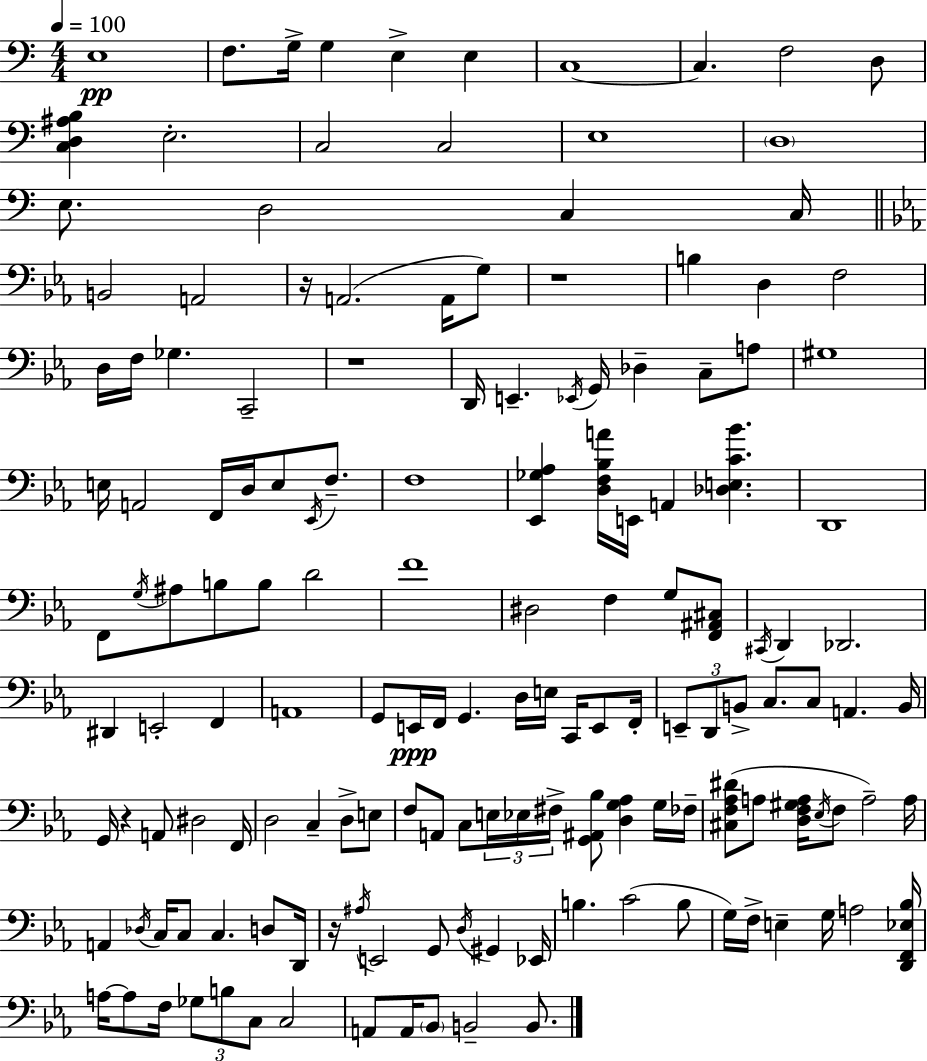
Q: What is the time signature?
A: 4/4